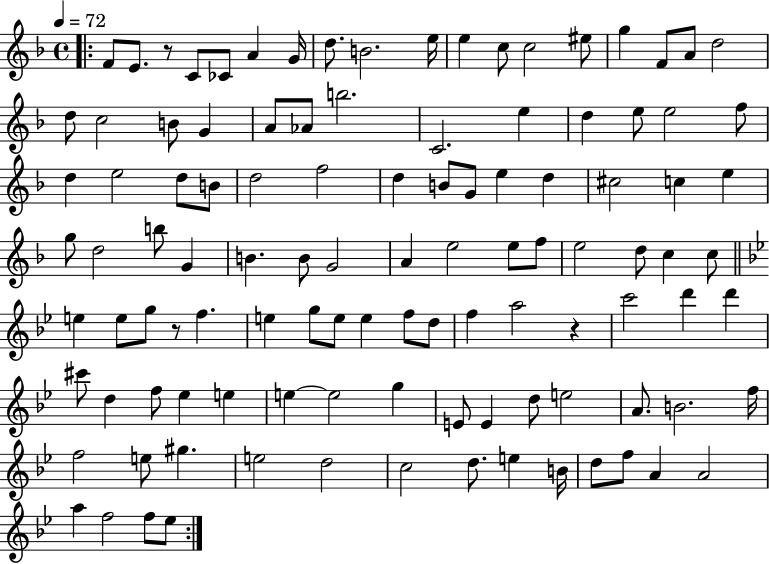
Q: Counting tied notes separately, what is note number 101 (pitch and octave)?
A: A4